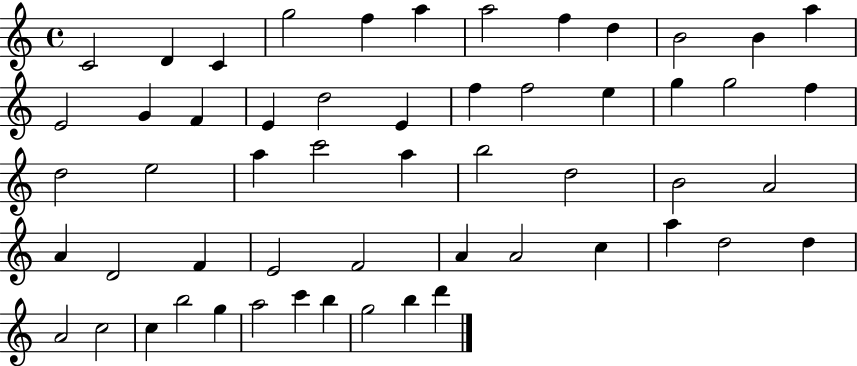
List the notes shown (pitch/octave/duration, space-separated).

C4/h D4/q C4/q G5/h F5/q A5/q A5/h F5/q D5/q B4/h B4/q A5/q E4/h G4/q F4/q E4/q D5/h E4/q F5/q F5/h E5/q G5/q G5/h F5/q D5/h E5/h A5/q C6/h A5/q B5/h D5/h B4/h A4/h A4/q D4/h F4/q E4/h F4/h A4/q A4/h C5/q A5/q D5/h D5/q A4/h C5/h C5/q B5/h G5/q A5/h C6/q B5/q G5/h B5/q D6/q